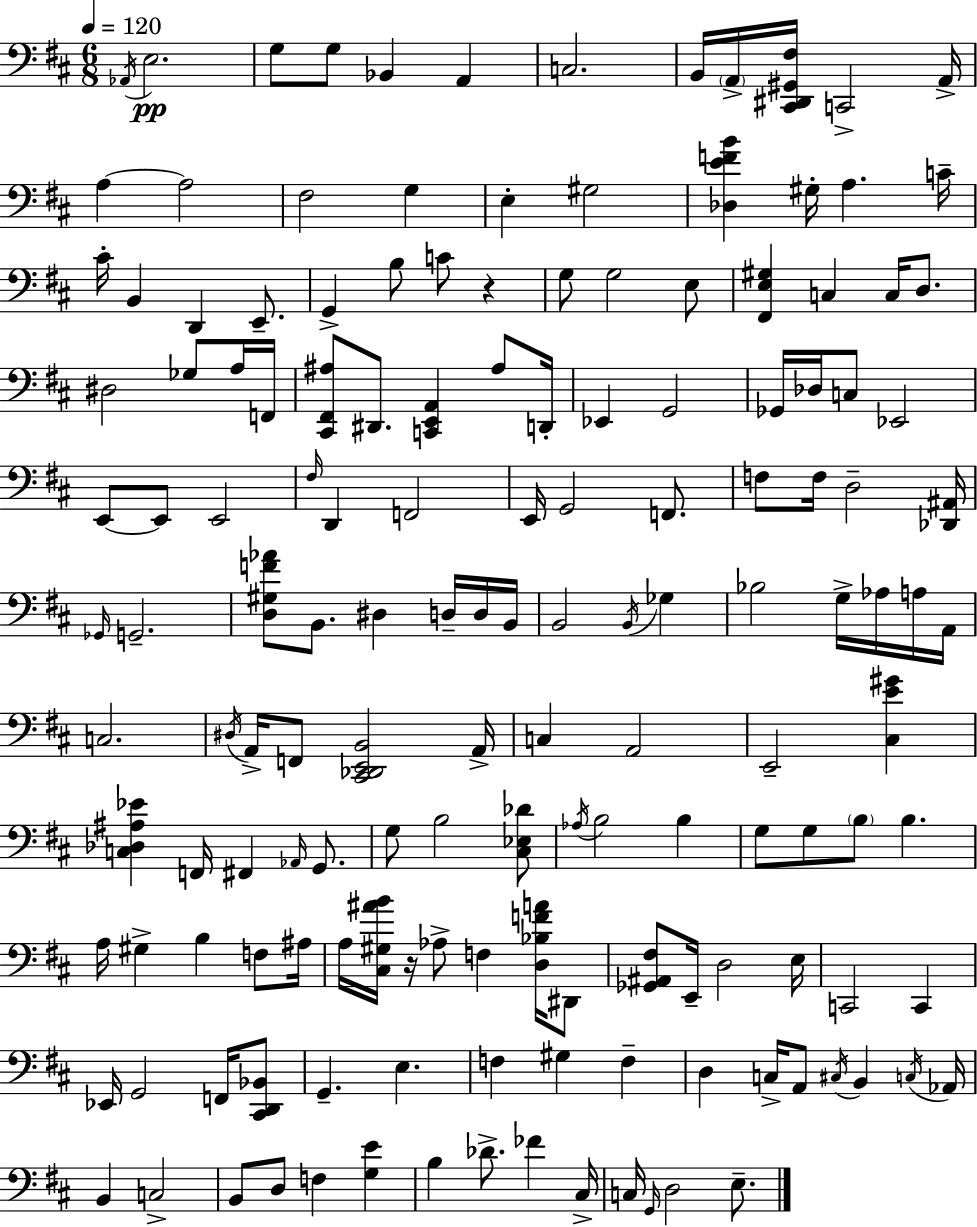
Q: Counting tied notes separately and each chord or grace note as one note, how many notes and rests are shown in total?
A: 154